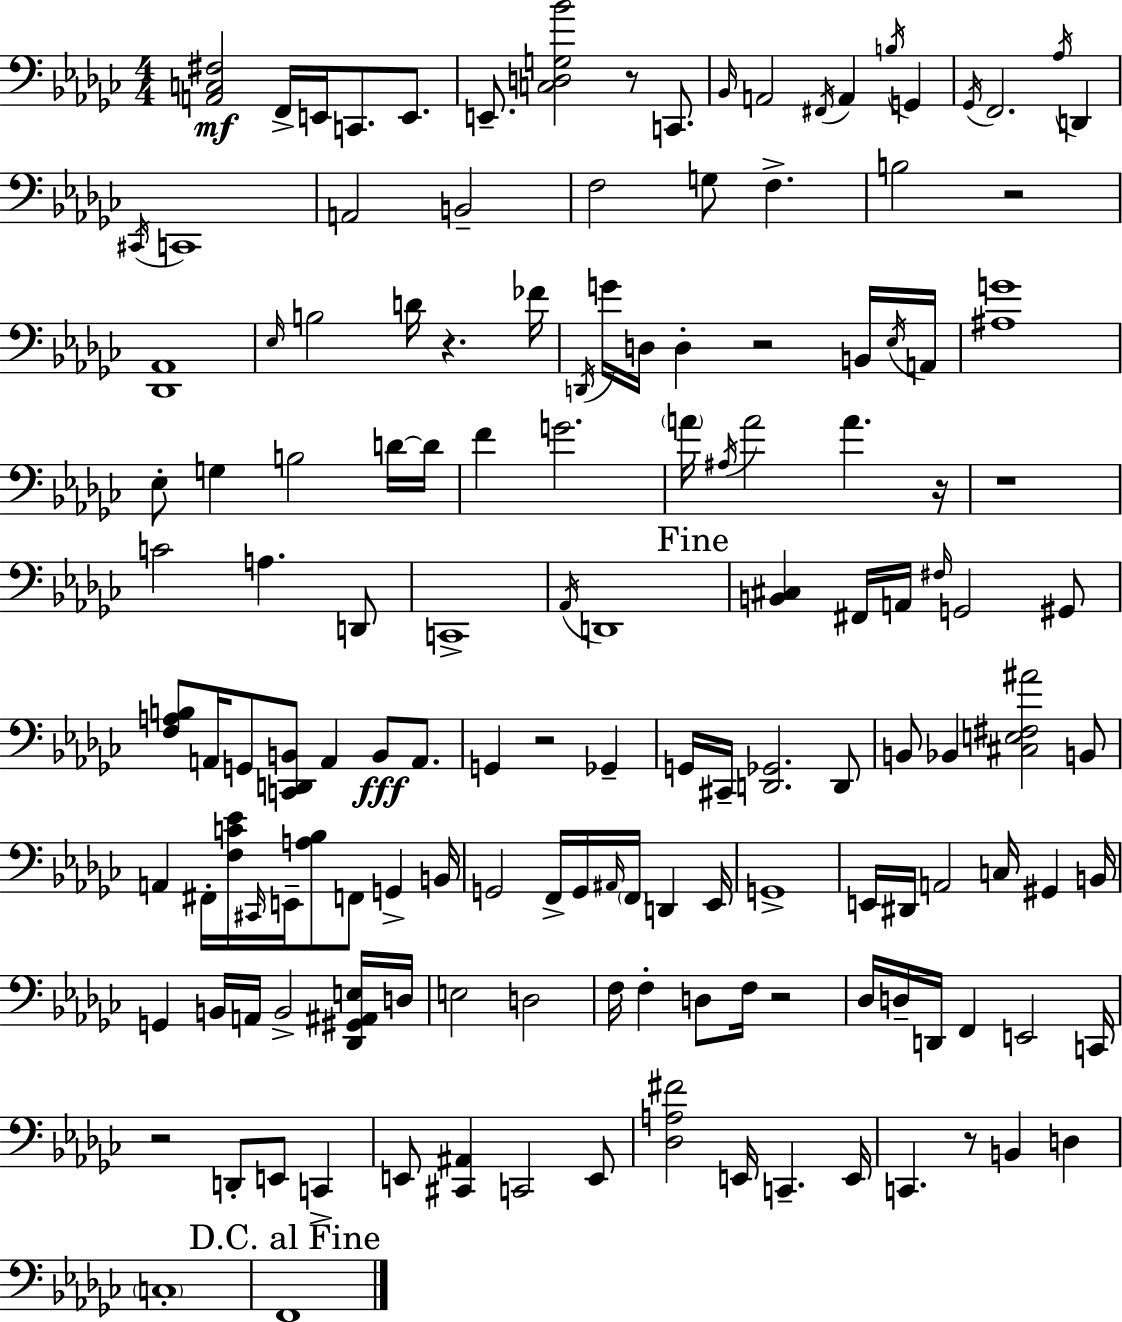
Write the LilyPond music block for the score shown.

{
  \clef bass
  \numericTimeSignature
  \time 4/4
  \key ees \minor
  <a, c fis>2\mf f,16-> e,16 c,8. e,8. | e,8.-- <c d g bes'>2 r8 c,8. | \grace { bes,16 } a,2 \acciaccatura { fis,16 } a,4 \acciaccatura { b16 } g,4 | \acciaccatura { ges,16 } f,2. \acciaccatura { aes16 } d,4 | \break \acciaccatura { cis,16 } c,1 | a,2 b,2-- | f2 g8 f4.-> | b2 r2 | \break <des, aes,>1 | \grace { ees16 } b2 d'16 r4. fes'16 | \acciaccatura { d,16 } g'16 d16 d4-. r2 b,16 \acciaccatura { ees16 } a,16 | <ais g'>1 | \break ees8-. g4 b2 d'16~ d'16 | f'4 g'2. | \parenthesize a'16 \acciaccatura { ais16 } a'2 a'4. r16 | r1 | \break c'2 a4. d,8 | c,1-> | \acciaccatura { aes,16 } d,1 | \once \override Score.RehearsalMark.break-visibility = #begin-of-line-invisible \once \override Score.RehearsalMark.self-alignment-X = #RIGHT \mark "Fine" <b, cis>4 fis,16 a,16 \grace { fis16 } g,2 gis,8 | \break <f a b>8 a,16 g,8 <c, d, b,>8 a,4 b,8\fff a,8. | g,4 r2 ges,4-- | g,16 cis,16-- <d, ges,>2. d,8 | b,8 bes,4 <cis e fis ais'>2 b,8 | \break a,4 fis,16-. <f c' ees'>16 \grace { cis,16 } e,16-- <a bes>8 f,8 g,4-> b,16 | g,2 f,16-> g,16 \grace { ais,16 } \parenthesize f,16 d,4 ees,16 | g,1-> | e,16 dis,16 a,2 c16 gis,4 b,16 | \break g,4 b,16 a,16 b,2-> <des, gis, ais, e>16 d16 | e2 d2 | f16 f4-. d8 f16 r2 | des16 d16-- d,16 f,4 e,2 c,16 | \break r2 d,8-. e,8 c,4-> | e,8 <cis, ais,>4 c,2 e,8 | <des a fis'>2 e,16 c,4.-- e,16 | c,4. r8 b,4 d4 | \break \parenthesize c1-. | f,1 | \once \override Score.RehearsalMark.break-visibility = #begin-of-line-invisible \once \override Score.RehearsalMark.self-alignment-X = #RIGHT \mark "D.C. al Fine" \bar "|."
}